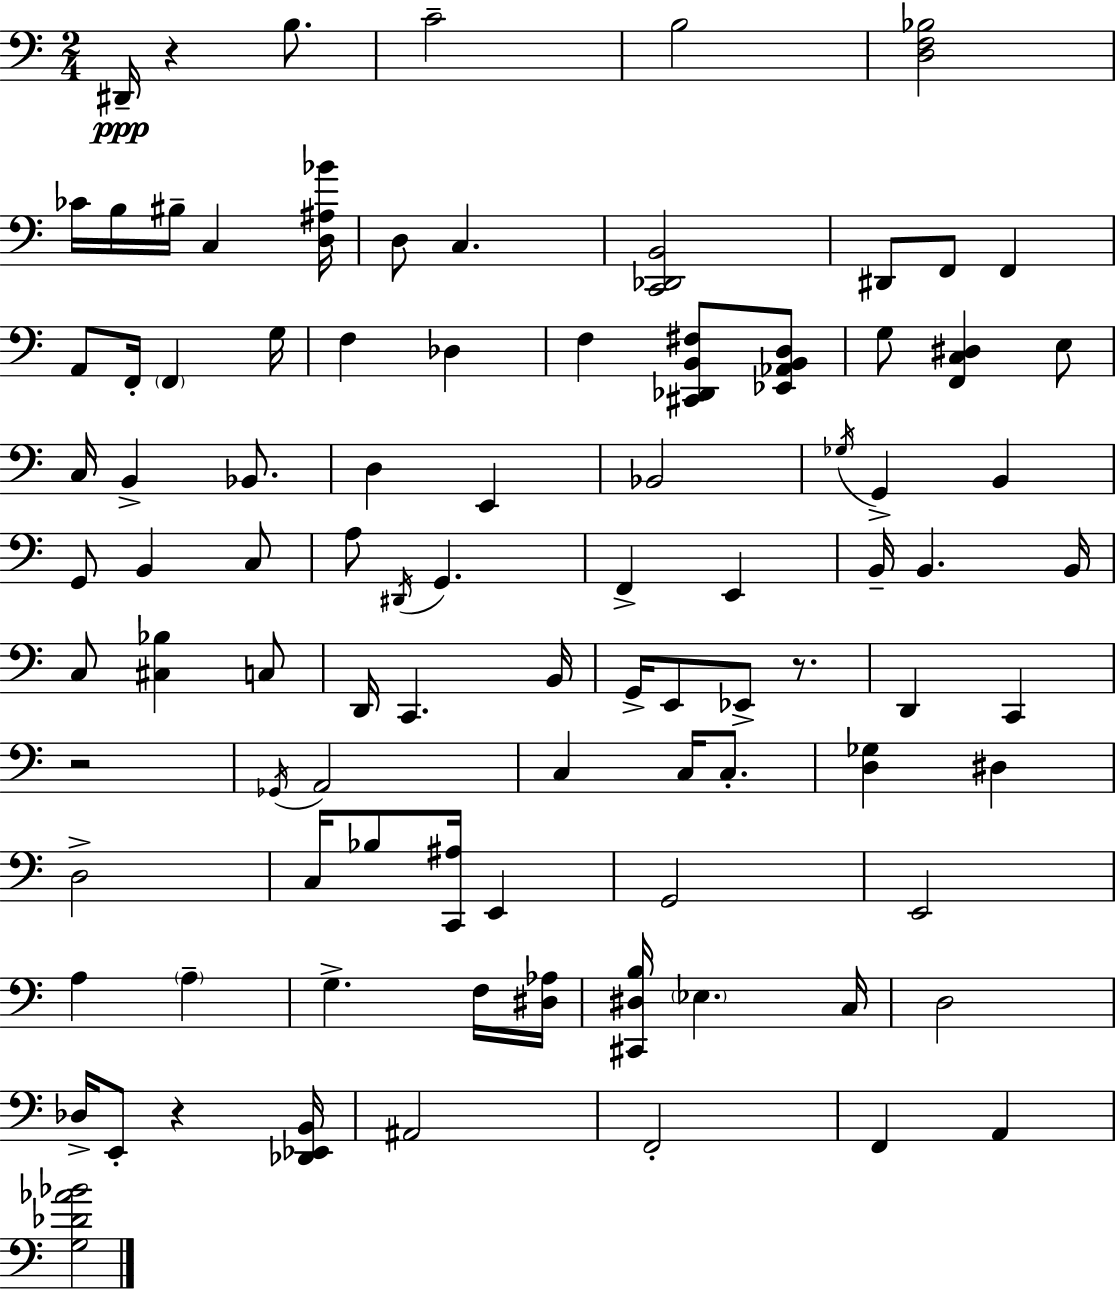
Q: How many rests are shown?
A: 4